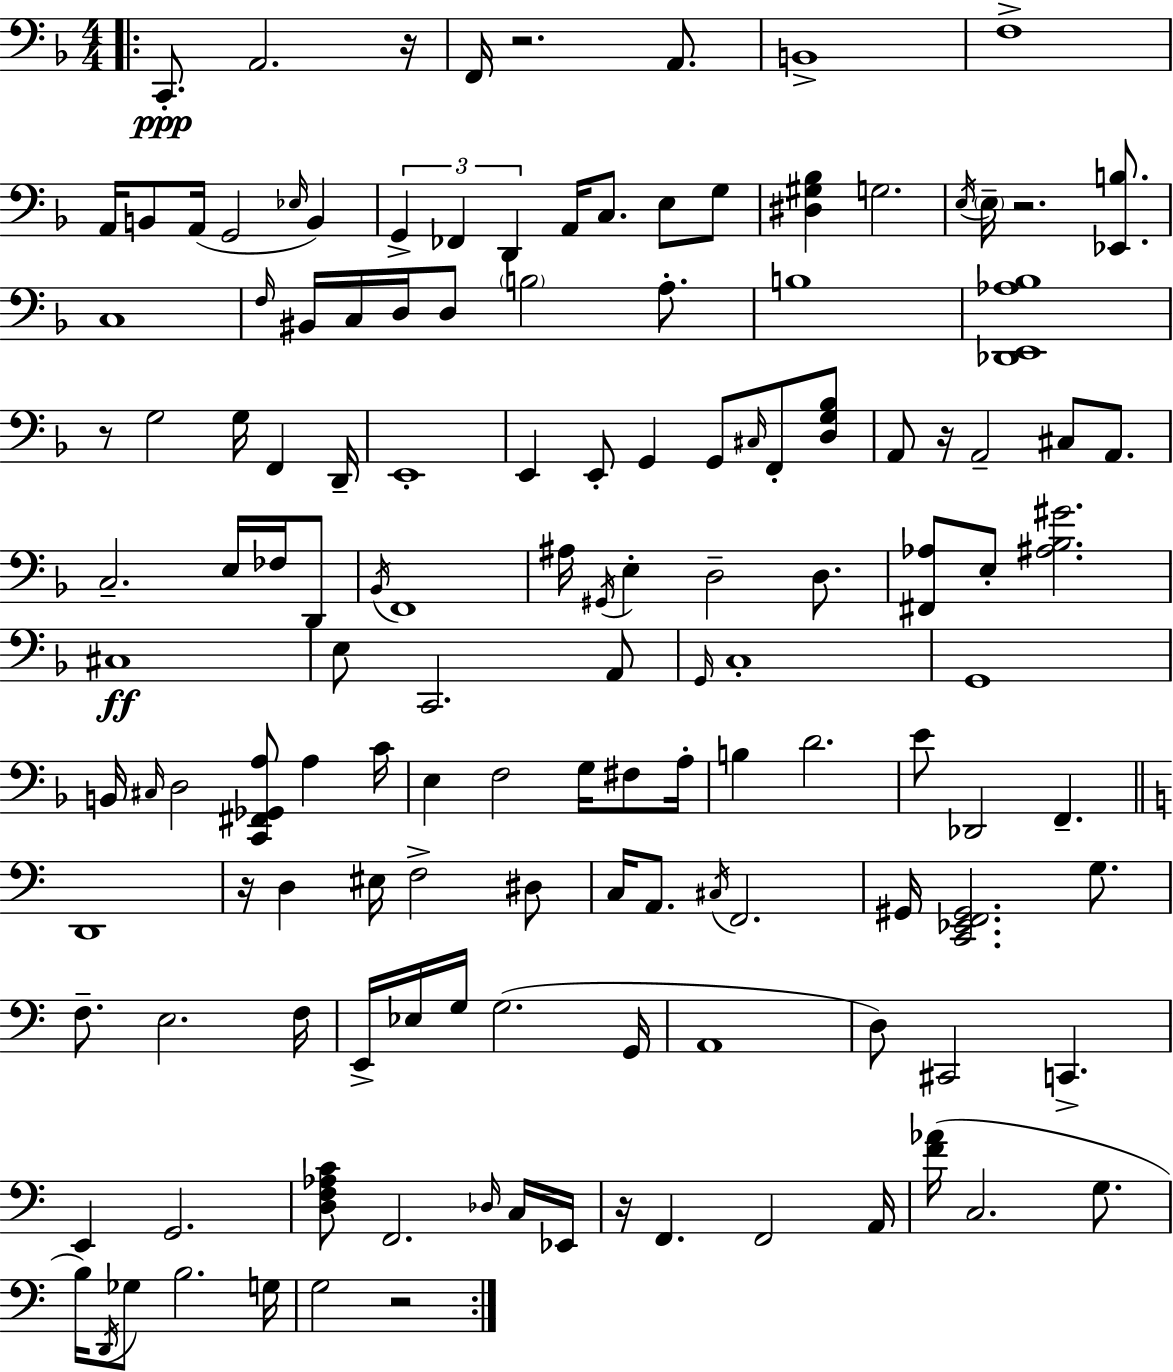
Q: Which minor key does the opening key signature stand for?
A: D minor